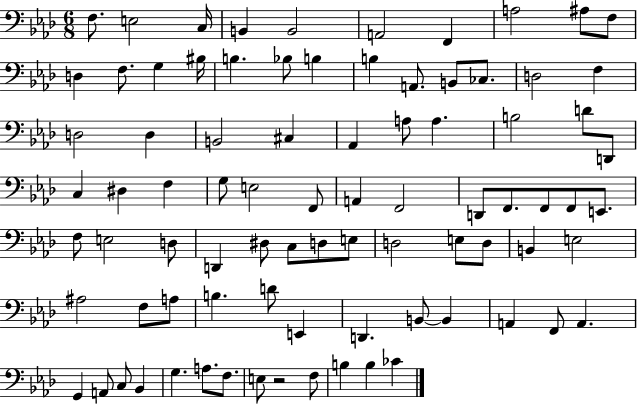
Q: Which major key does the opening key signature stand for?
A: Ab major